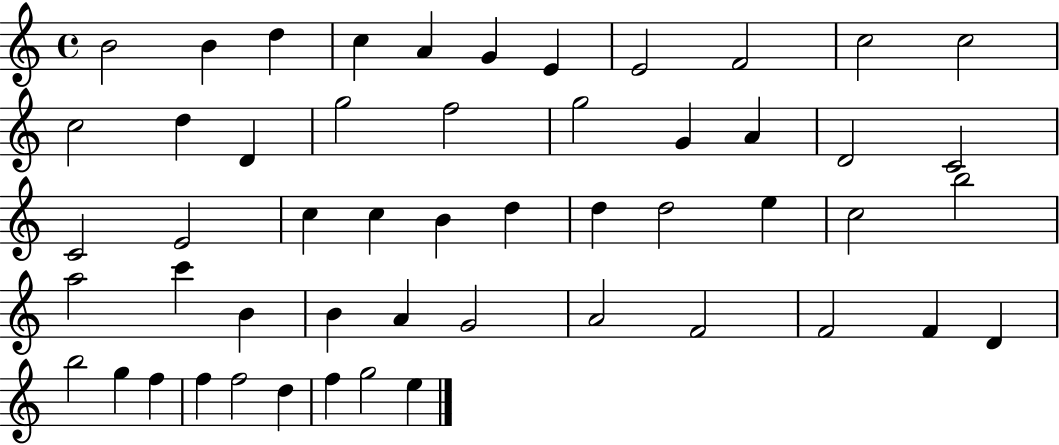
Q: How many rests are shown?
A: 0